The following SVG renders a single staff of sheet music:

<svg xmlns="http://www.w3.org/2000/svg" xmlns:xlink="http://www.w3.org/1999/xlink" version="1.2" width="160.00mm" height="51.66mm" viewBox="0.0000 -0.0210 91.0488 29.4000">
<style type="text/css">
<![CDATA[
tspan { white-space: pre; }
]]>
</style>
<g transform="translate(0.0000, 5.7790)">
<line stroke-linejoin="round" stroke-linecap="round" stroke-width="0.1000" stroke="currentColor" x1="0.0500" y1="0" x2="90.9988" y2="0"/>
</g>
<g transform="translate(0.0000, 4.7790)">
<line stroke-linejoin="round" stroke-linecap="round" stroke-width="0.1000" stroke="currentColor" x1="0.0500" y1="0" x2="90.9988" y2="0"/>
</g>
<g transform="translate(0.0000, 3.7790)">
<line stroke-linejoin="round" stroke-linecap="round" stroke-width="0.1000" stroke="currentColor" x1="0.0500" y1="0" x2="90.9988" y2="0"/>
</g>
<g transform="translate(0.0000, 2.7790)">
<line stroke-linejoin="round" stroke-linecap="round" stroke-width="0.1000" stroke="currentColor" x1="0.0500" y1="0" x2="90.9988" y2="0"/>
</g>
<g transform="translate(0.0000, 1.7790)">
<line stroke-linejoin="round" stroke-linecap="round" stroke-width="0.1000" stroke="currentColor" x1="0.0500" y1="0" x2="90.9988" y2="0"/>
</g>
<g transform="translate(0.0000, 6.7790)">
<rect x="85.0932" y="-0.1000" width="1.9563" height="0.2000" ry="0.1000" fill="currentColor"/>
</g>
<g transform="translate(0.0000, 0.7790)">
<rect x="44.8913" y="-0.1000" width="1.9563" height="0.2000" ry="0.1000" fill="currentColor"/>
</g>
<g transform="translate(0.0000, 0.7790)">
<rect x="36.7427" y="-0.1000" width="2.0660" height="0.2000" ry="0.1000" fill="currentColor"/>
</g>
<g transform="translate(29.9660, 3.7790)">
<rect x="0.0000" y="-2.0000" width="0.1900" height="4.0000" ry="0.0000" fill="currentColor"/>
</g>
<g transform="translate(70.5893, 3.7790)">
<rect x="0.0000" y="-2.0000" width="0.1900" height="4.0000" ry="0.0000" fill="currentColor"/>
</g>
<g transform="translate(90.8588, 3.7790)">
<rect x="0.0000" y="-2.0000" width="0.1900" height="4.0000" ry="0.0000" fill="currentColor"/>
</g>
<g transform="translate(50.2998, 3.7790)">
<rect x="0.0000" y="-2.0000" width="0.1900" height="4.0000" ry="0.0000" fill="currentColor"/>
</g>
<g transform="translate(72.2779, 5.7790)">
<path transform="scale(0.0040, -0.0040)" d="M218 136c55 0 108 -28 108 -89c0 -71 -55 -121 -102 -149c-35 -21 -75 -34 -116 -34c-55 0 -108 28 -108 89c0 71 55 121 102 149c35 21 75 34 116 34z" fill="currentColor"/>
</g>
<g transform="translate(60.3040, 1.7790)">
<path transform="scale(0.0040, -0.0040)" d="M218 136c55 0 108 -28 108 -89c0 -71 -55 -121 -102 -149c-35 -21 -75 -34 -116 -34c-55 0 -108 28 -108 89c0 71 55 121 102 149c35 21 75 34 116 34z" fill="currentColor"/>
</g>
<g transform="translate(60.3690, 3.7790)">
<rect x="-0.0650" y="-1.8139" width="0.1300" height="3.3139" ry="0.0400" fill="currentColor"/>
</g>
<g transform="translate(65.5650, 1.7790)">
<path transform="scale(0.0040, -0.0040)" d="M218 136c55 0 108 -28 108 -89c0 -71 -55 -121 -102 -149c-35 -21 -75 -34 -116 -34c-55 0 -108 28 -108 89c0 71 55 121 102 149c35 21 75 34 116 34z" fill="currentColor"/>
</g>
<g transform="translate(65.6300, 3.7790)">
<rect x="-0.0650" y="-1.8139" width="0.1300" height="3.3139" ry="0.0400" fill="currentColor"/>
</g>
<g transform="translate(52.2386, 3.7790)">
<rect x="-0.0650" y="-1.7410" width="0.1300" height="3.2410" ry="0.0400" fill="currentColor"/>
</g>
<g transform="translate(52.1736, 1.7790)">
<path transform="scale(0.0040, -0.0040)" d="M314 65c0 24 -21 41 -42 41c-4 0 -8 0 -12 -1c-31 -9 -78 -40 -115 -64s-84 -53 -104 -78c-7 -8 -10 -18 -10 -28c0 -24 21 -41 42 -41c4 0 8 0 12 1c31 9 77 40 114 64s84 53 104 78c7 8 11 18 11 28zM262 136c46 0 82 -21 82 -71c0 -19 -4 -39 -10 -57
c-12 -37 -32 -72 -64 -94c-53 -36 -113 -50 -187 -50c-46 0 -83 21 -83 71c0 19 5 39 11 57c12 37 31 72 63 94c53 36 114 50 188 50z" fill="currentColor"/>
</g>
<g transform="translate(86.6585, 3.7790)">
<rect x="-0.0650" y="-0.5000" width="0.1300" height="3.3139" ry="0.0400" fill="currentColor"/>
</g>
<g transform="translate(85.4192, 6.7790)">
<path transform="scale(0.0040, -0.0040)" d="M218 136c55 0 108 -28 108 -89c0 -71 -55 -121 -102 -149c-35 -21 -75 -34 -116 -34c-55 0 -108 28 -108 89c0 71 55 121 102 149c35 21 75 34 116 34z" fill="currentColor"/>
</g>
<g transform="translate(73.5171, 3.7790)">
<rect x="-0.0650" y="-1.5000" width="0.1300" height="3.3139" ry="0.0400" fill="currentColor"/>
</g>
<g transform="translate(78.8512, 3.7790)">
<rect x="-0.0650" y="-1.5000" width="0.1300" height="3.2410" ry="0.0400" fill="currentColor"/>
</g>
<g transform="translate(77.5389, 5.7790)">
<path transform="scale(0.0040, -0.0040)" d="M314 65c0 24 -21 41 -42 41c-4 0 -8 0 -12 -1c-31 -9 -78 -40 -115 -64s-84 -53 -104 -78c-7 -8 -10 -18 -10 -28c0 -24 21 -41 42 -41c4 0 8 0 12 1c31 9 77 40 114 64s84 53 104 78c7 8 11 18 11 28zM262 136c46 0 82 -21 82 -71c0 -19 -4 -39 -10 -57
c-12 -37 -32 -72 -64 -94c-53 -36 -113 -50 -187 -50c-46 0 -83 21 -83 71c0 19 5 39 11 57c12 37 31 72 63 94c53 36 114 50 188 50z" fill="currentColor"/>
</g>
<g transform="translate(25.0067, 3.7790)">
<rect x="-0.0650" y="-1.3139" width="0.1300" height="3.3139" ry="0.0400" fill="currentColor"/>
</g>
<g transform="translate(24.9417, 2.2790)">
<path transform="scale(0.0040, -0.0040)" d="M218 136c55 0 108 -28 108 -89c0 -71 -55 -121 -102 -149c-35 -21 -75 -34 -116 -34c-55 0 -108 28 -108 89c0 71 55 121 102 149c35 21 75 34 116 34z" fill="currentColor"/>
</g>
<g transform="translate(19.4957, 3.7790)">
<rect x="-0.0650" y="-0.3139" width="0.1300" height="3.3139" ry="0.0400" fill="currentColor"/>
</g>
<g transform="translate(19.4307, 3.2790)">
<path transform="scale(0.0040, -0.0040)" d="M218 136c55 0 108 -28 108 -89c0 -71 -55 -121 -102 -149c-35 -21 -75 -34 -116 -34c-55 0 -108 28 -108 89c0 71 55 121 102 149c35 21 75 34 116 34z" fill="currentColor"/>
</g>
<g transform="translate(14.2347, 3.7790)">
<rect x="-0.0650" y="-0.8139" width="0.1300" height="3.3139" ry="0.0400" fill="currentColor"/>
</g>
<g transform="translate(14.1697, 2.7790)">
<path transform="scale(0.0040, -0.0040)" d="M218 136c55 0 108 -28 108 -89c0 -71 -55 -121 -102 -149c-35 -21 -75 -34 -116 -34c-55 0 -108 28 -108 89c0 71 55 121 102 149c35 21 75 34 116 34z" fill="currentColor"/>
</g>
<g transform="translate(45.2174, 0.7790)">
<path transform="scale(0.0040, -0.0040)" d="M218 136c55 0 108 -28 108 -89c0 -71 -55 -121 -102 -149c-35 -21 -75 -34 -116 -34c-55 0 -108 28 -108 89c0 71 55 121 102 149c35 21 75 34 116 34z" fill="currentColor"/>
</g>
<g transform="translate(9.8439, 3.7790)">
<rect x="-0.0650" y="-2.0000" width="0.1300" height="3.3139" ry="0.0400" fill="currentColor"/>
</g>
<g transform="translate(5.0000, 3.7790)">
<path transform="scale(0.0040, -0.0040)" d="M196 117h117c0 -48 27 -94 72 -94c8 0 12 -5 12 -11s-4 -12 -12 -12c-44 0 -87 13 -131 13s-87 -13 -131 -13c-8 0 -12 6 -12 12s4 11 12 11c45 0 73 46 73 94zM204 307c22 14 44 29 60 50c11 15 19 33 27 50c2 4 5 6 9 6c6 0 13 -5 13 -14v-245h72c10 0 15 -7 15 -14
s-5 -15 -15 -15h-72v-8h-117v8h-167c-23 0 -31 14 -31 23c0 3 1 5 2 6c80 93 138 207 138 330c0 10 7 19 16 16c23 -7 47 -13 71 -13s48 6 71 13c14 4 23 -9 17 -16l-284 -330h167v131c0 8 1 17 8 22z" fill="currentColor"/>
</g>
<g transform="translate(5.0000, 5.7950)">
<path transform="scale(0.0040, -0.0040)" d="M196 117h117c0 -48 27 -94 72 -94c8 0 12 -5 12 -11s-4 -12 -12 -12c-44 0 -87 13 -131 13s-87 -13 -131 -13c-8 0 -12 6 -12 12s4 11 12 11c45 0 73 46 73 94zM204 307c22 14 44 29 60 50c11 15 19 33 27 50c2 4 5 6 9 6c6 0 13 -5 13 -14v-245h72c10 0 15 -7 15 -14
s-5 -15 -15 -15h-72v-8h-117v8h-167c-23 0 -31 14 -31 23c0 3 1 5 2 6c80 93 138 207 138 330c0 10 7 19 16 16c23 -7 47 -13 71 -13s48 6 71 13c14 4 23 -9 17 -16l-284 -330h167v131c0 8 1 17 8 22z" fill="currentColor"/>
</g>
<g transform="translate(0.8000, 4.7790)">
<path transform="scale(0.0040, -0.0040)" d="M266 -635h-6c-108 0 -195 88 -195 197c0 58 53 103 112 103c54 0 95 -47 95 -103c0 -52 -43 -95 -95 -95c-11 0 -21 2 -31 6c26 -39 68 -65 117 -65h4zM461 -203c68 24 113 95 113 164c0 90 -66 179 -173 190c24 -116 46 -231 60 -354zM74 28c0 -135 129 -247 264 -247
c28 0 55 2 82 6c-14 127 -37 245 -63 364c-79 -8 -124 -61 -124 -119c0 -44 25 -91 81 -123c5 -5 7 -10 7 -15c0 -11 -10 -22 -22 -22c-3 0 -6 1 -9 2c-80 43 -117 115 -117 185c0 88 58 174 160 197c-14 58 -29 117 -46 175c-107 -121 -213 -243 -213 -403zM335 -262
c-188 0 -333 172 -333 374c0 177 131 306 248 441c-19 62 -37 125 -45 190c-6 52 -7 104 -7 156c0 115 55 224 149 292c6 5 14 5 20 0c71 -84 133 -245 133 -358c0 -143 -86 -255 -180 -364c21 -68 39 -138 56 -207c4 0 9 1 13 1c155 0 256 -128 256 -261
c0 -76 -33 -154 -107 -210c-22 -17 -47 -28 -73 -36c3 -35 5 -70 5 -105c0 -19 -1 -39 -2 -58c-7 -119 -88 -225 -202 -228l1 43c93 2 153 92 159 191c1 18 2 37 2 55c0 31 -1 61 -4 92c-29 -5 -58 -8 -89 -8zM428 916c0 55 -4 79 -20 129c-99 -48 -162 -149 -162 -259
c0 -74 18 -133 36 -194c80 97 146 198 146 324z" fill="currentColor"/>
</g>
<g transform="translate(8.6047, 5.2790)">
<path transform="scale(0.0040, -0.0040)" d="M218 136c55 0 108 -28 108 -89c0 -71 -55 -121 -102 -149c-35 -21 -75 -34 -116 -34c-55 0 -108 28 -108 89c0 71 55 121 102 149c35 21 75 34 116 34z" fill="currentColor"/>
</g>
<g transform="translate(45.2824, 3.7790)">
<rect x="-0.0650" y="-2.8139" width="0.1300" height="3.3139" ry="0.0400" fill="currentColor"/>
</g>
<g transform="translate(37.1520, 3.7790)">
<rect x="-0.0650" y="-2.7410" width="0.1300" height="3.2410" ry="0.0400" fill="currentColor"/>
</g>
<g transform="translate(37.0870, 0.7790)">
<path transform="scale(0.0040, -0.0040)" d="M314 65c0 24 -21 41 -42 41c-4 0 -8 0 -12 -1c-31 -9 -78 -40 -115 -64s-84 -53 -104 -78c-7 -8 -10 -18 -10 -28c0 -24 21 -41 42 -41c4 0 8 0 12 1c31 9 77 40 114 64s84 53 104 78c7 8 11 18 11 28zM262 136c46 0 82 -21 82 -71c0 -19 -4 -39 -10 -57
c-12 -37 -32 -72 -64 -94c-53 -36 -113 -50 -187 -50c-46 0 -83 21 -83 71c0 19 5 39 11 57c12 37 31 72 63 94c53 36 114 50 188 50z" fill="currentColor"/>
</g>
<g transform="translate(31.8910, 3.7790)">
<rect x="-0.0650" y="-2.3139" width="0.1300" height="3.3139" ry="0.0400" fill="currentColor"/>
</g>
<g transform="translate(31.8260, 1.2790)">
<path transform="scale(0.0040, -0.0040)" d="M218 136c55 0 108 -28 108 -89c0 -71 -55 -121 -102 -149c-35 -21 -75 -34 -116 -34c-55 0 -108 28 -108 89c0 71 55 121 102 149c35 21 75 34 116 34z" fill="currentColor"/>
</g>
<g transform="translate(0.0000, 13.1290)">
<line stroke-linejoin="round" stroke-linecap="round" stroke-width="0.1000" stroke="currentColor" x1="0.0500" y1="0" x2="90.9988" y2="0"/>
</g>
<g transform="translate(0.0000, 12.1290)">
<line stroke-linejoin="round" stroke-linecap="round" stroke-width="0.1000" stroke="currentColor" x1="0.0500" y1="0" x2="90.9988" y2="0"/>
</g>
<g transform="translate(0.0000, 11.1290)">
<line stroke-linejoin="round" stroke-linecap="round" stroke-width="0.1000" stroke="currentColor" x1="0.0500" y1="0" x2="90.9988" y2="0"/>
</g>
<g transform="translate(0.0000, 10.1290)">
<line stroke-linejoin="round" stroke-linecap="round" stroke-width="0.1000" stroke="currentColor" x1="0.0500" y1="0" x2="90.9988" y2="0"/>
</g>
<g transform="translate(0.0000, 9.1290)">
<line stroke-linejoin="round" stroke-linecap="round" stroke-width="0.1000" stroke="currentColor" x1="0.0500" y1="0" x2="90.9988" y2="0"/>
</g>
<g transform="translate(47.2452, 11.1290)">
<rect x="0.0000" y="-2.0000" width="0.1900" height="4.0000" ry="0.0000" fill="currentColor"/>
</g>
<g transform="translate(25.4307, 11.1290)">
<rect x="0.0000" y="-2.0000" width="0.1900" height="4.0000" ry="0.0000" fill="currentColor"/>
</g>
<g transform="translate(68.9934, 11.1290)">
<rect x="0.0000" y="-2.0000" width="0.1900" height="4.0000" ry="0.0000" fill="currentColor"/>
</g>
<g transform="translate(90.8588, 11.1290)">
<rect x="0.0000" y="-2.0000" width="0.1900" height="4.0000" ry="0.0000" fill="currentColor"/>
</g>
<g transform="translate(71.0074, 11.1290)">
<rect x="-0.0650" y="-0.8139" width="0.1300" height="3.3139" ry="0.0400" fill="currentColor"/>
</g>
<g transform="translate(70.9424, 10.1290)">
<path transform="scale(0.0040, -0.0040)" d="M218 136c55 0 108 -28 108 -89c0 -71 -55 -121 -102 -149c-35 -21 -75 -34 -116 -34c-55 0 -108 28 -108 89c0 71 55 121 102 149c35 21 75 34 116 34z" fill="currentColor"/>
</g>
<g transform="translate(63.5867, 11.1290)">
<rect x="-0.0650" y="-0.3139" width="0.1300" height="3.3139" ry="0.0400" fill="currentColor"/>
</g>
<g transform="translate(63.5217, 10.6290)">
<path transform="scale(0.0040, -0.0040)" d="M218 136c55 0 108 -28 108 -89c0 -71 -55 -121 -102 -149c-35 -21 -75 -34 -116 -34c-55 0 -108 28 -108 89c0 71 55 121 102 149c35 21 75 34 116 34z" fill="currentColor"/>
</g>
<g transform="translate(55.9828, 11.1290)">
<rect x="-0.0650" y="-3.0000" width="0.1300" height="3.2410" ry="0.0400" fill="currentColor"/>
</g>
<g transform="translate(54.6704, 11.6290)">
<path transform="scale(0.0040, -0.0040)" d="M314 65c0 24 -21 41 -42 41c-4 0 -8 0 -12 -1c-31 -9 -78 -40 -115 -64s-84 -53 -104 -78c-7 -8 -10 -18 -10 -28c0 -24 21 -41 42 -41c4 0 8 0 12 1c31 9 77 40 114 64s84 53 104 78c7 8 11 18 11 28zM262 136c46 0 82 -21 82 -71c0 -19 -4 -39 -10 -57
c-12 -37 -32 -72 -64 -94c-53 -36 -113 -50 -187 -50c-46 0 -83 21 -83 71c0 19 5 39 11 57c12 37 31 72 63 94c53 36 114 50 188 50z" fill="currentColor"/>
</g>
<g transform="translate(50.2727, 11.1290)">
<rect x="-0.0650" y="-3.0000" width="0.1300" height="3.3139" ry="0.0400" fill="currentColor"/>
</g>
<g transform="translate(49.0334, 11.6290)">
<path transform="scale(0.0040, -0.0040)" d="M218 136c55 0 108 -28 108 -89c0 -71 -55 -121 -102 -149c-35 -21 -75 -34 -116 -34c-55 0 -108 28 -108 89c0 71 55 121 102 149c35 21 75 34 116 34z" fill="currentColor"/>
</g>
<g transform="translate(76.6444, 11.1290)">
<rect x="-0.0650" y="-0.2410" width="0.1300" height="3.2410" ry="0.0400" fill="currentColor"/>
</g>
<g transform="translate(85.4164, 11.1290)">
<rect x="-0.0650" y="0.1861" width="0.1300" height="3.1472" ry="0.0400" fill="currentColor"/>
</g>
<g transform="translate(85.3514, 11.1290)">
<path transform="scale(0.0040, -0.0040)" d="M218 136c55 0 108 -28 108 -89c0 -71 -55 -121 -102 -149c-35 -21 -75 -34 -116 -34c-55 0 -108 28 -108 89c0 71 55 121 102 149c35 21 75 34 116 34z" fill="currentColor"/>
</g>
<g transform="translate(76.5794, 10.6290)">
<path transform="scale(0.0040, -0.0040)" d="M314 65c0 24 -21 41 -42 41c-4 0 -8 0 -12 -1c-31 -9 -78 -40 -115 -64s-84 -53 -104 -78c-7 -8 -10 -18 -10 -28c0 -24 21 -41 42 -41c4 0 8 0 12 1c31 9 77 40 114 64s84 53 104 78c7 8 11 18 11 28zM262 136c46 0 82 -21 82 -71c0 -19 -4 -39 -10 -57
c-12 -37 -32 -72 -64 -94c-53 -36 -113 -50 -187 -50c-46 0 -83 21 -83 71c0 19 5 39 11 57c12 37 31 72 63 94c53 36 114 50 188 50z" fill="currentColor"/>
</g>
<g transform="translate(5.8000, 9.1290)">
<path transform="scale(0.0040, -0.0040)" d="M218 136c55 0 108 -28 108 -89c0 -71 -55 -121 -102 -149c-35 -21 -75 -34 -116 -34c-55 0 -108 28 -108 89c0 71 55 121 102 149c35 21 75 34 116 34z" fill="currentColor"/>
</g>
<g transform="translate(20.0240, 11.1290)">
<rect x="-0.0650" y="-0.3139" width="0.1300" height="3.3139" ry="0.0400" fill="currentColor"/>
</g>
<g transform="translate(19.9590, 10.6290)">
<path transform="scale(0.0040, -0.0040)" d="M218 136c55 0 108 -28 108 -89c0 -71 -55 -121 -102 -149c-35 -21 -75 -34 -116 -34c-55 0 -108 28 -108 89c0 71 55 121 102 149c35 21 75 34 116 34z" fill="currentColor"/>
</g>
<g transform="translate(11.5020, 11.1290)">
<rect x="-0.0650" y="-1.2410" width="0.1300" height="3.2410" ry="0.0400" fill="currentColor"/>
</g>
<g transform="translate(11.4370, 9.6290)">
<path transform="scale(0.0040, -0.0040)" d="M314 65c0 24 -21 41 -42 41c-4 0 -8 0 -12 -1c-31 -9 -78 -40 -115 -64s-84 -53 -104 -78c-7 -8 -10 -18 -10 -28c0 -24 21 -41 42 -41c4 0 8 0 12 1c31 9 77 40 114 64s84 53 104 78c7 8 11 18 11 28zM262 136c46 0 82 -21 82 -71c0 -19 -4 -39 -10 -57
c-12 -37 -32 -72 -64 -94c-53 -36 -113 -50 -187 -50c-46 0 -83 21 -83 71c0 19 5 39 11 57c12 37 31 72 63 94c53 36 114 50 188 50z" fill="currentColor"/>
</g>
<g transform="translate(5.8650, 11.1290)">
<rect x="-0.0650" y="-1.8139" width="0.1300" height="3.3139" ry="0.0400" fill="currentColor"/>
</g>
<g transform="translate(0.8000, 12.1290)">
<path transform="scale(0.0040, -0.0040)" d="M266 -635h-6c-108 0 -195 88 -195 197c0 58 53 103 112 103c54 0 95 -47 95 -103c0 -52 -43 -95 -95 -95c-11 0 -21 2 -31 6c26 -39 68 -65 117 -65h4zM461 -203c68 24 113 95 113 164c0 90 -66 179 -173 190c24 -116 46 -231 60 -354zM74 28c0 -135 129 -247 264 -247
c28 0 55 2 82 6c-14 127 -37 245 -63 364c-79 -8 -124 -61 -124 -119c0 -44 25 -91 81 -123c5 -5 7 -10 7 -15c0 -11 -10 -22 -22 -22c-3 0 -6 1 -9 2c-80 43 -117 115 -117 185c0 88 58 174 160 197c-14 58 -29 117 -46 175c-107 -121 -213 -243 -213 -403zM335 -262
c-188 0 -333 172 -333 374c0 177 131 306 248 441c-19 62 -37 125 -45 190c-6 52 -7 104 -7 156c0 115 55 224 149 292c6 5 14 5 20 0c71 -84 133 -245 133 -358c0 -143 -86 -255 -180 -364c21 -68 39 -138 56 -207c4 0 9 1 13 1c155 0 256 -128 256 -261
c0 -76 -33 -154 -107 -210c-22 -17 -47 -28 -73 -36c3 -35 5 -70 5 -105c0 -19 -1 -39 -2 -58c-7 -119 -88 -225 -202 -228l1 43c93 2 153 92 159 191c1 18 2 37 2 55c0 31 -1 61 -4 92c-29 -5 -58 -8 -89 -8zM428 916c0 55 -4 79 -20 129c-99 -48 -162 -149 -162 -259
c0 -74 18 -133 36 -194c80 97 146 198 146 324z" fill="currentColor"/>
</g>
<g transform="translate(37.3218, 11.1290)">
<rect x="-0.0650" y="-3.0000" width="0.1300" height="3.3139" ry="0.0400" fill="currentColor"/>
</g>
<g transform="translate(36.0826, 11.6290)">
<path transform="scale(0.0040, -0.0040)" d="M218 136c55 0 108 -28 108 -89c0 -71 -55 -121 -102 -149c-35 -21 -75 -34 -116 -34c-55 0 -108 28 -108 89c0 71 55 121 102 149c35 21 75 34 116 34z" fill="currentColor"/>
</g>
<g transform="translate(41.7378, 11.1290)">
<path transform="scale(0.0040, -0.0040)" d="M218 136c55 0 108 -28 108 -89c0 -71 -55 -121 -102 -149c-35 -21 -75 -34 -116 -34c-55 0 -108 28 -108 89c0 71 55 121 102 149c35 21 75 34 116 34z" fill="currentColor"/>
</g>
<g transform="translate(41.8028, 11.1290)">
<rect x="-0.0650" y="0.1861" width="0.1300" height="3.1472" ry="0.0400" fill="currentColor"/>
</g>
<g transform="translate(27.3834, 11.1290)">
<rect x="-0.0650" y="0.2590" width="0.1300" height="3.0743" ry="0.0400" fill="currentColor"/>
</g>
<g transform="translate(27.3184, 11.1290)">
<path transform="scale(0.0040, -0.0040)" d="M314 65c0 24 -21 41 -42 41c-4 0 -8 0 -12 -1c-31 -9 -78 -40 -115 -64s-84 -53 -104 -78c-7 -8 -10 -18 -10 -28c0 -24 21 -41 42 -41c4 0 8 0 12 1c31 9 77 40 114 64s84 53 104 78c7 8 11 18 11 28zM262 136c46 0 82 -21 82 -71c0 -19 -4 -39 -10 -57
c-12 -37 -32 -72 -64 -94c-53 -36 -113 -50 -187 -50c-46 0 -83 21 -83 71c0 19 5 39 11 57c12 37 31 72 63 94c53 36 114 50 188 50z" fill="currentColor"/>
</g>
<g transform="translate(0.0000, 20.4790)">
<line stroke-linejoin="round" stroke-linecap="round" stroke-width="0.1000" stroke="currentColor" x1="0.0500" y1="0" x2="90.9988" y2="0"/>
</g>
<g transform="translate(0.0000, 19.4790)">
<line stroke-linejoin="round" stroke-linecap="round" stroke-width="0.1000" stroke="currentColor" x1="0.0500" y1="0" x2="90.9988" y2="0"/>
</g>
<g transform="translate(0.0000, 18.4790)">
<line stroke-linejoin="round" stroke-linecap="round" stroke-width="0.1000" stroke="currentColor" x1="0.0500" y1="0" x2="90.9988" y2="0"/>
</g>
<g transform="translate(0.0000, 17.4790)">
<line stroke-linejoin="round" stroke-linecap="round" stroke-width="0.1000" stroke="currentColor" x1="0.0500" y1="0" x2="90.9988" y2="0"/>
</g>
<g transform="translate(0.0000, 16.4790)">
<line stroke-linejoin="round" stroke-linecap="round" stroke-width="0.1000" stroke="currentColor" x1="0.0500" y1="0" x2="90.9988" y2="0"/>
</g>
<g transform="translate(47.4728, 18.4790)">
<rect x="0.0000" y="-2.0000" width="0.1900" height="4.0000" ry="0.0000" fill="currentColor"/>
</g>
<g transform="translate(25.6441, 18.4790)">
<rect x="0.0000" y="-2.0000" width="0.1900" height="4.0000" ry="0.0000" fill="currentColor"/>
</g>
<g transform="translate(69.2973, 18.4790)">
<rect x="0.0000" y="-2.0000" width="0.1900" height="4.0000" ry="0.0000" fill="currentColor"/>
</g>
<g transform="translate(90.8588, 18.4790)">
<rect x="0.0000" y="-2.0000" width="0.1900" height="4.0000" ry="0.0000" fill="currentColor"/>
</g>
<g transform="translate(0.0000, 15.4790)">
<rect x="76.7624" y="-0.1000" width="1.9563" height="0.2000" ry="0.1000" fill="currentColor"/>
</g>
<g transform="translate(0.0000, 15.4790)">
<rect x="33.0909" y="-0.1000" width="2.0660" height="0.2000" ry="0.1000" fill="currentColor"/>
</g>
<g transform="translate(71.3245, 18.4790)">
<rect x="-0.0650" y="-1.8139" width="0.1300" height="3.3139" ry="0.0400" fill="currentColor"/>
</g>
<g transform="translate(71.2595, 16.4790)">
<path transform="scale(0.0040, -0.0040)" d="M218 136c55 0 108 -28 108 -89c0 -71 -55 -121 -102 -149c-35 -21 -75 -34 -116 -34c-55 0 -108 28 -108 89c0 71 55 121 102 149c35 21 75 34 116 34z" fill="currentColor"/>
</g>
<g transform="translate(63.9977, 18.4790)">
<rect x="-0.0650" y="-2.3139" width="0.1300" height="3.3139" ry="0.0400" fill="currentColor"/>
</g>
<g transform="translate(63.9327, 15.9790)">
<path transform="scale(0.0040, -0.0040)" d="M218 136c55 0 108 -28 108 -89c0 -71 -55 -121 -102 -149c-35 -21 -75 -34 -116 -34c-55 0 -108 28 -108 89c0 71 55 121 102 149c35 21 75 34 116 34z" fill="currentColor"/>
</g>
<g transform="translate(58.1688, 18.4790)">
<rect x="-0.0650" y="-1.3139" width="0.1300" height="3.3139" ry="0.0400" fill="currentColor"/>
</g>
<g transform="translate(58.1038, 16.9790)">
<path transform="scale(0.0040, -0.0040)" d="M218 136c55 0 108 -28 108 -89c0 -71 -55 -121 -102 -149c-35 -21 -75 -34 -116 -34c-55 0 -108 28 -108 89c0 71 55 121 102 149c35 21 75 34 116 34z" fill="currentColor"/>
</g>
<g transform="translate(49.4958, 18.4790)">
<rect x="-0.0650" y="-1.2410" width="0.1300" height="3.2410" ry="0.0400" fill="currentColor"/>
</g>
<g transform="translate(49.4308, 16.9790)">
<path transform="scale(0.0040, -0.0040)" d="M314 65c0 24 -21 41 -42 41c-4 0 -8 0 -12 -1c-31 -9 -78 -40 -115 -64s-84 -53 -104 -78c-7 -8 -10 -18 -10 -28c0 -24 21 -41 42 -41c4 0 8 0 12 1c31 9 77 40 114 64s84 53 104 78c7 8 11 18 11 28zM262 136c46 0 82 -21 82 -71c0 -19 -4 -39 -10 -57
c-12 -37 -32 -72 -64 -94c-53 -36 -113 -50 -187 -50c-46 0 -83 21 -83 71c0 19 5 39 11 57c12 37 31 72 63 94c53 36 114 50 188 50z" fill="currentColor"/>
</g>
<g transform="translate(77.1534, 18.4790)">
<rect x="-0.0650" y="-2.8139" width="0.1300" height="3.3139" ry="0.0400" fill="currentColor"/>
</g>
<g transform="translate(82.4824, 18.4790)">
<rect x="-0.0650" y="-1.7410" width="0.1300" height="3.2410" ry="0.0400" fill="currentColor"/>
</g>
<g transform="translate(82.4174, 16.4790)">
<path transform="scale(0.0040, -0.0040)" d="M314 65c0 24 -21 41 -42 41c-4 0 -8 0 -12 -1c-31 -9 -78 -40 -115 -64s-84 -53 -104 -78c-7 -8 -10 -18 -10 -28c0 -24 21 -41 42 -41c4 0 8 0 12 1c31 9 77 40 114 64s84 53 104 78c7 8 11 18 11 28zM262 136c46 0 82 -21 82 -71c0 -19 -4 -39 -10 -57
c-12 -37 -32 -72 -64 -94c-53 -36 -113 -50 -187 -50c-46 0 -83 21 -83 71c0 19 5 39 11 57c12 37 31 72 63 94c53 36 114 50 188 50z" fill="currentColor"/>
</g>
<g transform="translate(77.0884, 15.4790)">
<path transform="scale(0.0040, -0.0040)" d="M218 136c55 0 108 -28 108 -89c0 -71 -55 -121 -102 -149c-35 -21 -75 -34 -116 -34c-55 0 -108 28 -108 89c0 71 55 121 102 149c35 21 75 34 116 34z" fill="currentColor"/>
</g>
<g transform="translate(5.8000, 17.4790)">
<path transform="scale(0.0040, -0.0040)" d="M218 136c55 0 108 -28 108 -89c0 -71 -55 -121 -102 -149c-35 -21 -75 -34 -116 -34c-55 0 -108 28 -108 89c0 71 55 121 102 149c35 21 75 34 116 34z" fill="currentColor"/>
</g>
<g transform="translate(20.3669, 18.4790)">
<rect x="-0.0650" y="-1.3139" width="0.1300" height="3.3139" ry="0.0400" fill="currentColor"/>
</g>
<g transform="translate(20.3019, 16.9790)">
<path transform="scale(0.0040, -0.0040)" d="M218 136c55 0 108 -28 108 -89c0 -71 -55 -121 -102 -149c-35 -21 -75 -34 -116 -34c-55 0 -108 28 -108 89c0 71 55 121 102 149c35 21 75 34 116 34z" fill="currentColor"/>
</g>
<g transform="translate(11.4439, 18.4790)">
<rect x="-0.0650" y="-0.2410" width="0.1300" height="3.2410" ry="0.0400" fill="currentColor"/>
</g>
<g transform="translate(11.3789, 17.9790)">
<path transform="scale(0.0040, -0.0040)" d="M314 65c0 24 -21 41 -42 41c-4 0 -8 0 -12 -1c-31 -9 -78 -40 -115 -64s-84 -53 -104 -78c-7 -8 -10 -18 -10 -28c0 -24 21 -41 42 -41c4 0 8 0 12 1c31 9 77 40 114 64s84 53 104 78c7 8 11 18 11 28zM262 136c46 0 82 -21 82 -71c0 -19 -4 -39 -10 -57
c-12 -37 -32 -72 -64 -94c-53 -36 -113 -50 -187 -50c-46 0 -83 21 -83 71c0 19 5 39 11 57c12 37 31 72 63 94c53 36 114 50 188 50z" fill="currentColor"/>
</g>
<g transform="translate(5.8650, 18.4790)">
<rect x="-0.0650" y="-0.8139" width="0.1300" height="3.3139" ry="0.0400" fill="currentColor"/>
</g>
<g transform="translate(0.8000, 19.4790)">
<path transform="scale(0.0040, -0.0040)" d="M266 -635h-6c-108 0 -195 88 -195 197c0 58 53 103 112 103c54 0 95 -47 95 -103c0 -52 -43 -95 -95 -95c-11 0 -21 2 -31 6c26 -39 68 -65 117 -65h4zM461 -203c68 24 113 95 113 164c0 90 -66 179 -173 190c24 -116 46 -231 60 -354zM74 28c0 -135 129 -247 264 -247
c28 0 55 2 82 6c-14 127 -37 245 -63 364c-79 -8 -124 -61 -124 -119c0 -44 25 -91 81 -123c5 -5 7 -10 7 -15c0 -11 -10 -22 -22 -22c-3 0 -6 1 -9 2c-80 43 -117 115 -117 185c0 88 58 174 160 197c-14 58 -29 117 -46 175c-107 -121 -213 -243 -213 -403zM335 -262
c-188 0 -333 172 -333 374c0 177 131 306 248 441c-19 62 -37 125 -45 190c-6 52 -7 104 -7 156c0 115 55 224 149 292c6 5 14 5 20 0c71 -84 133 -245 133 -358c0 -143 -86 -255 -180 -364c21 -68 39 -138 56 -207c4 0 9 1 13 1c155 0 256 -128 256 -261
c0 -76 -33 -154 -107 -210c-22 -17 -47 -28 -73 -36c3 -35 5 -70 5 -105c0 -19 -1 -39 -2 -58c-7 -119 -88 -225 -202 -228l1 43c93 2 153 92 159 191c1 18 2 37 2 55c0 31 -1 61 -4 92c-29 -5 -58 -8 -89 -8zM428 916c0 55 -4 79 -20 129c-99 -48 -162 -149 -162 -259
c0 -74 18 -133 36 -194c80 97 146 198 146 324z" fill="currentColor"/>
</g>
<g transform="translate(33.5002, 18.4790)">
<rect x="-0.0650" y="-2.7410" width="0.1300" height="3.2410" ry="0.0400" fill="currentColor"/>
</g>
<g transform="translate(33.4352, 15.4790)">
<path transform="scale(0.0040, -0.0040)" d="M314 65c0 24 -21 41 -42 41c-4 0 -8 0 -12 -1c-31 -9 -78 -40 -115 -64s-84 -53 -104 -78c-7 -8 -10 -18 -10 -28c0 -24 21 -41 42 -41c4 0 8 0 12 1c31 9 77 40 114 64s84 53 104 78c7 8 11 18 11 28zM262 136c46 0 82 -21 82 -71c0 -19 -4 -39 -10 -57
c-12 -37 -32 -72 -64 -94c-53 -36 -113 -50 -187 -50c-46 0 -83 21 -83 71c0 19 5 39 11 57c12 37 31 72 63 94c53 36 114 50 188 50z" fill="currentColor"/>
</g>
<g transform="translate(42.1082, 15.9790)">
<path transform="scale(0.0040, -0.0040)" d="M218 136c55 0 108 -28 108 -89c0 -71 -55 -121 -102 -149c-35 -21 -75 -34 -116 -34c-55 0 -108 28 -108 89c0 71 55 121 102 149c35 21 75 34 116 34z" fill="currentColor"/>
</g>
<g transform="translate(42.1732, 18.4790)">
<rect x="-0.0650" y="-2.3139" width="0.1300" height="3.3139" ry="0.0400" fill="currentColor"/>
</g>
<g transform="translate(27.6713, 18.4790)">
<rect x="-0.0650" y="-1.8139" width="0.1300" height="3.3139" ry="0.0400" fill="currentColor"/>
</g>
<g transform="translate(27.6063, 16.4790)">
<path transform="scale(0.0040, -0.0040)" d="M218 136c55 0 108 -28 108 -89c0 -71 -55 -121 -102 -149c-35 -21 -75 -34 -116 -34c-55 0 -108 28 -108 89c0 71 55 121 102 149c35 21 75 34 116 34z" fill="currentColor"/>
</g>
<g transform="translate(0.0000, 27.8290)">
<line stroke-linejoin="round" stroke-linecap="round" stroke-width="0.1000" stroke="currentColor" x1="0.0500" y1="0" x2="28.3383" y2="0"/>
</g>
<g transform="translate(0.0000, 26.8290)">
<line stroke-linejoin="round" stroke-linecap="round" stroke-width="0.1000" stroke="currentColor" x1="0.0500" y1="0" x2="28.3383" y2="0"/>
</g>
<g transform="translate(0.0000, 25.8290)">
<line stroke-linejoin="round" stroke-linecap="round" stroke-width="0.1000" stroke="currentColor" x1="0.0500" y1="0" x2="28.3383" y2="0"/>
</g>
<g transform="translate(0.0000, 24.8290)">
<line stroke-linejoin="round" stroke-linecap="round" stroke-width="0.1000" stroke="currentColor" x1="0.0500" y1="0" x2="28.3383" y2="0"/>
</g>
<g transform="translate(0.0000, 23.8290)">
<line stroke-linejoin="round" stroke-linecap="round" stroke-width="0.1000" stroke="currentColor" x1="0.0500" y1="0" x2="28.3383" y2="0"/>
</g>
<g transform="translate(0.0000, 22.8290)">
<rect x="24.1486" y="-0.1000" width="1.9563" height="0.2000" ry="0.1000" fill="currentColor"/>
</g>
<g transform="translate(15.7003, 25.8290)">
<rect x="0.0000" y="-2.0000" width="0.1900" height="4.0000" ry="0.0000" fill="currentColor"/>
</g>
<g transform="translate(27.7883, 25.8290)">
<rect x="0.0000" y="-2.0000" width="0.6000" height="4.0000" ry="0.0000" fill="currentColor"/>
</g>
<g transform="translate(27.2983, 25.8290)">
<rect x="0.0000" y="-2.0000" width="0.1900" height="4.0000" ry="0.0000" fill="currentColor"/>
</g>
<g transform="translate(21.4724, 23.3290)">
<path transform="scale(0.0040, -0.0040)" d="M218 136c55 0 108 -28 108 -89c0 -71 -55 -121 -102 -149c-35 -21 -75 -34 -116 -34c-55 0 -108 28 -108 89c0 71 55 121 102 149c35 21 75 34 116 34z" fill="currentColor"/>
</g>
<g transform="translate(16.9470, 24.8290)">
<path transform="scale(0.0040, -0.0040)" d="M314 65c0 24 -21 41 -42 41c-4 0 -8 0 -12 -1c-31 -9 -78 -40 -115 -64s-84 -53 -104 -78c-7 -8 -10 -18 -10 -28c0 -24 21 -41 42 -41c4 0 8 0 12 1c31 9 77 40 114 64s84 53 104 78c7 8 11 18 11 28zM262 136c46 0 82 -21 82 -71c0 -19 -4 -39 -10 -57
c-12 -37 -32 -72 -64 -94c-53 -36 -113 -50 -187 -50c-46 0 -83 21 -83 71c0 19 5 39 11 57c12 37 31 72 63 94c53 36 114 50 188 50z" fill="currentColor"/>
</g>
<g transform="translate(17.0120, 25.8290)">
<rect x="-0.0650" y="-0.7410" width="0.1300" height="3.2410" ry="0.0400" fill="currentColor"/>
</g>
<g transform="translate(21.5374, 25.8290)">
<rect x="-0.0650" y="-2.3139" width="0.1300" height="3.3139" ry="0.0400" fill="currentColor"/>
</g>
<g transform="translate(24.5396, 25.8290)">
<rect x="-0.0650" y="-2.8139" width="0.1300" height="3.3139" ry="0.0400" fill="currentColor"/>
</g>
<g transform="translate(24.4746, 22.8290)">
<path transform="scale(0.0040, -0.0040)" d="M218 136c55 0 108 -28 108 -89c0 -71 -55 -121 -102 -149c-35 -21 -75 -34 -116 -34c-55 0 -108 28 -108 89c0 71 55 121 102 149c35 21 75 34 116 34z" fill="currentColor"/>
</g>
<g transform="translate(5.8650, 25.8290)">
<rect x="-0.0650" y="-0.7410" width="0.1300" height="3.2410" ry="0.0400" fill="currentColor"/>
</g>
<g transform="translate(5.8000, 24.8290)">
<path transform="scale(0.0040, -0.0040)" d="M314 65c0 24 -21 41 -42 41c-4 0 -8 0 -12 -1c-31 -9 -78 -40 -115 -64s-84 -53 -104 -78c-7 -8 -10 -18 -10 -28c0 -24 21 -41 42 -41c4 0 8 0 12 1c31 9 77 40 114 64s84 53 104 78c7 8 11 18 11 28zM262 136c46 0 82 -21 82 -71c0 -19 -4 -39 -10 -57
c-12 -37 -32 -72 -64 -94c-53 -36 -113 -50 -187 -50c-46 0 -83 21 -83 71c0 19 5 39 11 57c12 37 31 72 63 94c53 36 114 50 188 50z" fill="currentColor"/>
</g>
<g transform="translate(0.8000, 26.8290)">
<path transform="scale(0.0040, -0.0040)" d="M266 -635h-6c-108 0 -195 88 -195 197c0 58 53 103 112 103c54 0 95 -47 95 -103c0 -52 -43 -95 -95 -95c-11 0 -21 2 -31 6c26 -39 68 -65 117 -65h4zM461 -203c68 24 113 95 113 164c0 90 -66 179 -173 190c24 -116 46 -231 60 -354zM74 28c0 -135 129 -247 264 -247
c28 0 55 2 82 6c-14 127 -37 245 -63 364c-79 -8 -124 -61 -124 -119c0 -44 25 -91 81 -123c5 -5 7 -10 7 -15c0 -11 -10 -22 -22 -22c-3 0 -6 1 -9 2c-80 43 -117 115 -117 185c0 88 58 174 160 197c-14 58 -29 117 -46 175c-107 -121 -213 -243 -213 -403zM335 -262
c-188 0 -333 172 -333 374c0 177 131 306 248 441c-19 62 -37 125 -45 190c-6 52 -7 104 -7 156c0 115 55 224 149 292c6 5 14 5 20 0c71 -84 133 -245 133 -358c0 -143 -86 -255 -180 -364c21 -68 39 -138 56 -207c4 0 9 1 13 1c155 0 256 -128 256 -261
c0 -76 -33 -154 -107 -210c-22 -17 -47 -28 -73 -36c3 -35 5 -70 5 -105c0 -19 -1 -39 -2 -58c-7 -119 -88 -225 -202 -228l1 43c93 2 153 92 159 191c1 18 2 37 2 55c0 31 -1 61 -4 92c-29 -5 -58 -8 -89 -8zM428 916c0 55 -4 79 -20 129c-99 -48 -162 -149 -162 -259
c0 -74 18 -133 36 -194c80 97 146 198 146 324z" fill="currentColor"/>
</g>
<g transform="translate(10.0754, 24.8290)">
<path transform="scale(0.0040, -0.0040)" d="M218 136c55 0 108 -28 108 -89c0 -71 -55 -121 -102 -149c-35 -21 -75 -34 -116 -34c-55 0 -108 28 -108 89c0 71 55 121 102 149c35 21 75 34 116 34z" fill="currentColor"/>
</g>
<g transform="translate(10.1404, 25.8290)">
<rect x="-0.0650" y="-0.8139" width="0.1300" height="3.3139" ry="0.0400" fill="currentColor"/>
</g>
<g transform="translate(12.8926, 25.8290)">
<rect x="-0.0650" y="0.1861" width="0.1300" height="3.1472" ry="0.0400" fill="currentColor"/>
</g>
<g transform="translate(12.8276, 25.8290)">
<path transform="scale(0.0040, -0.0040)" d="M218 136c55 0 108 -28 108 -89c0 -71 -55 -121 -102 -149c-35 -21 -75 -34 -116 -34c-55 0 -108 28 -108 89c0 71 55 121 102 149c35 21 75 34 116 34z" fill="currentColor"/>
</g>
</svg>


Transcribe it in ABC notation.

X:1
T:
M:4/4
L:1/8
K:C
F2 d2 c2 e2 | g2 a4 a2 | f4 f2 f2 | E2 E4 C2 |
f2 e4 c2 | B4 A2 B2 | A2 A4 c2 | d2 c4 B2 |
d2 c4 e2 | f2 a4 g2 | e4 e2 g2 | f2 a2 f4 |
d4 d2 B2 | d4 g2 a2 |]